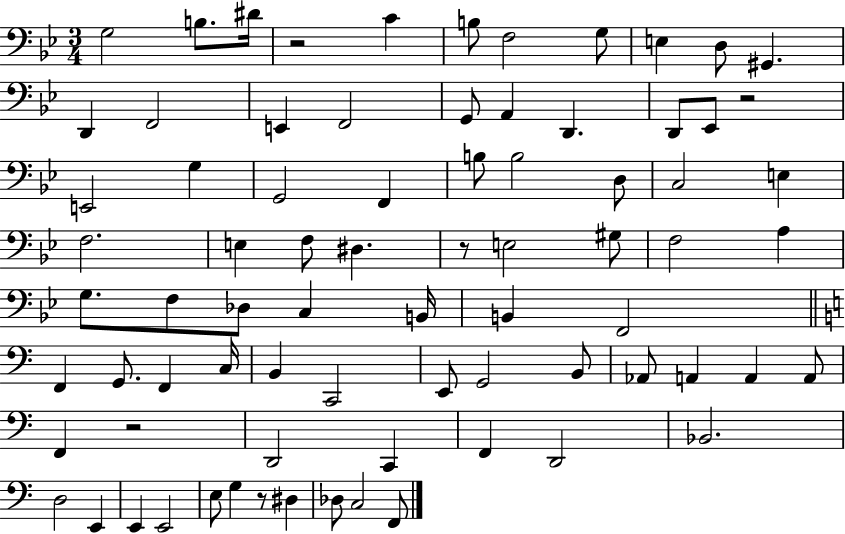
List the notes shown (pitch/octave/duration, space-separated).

G3/h B3/e. D#4/s R/h C4/q B3/e F3/h G3/e E3/q D3/e G#2/q. D2/q F2/h E2/q F2/h G2/e A2/q D2/q. D2/e Eb2/e R/h E2/h G3/q G2/h F2/q B3/e B3/h D3/e C3/h E3/q F3/h. E3/q F3/e D#3/q. R/e E3/h G#3/e F3/h A3/q G3/e. F3/e Db3/e C3/q B2/s B2/q F2/h F2/q G2/e. F2/q C3/s B2/q C2/h E2/e G2/h B2/e Ab2/e A2/q A2/q A2/e F2/q R/h D2/h C2/q F2/q D2/h Bb2/h. D3/h E2/q E2/q E2/h E3/e G3/q R/e D#3/q Db3/e C3/h F2/e